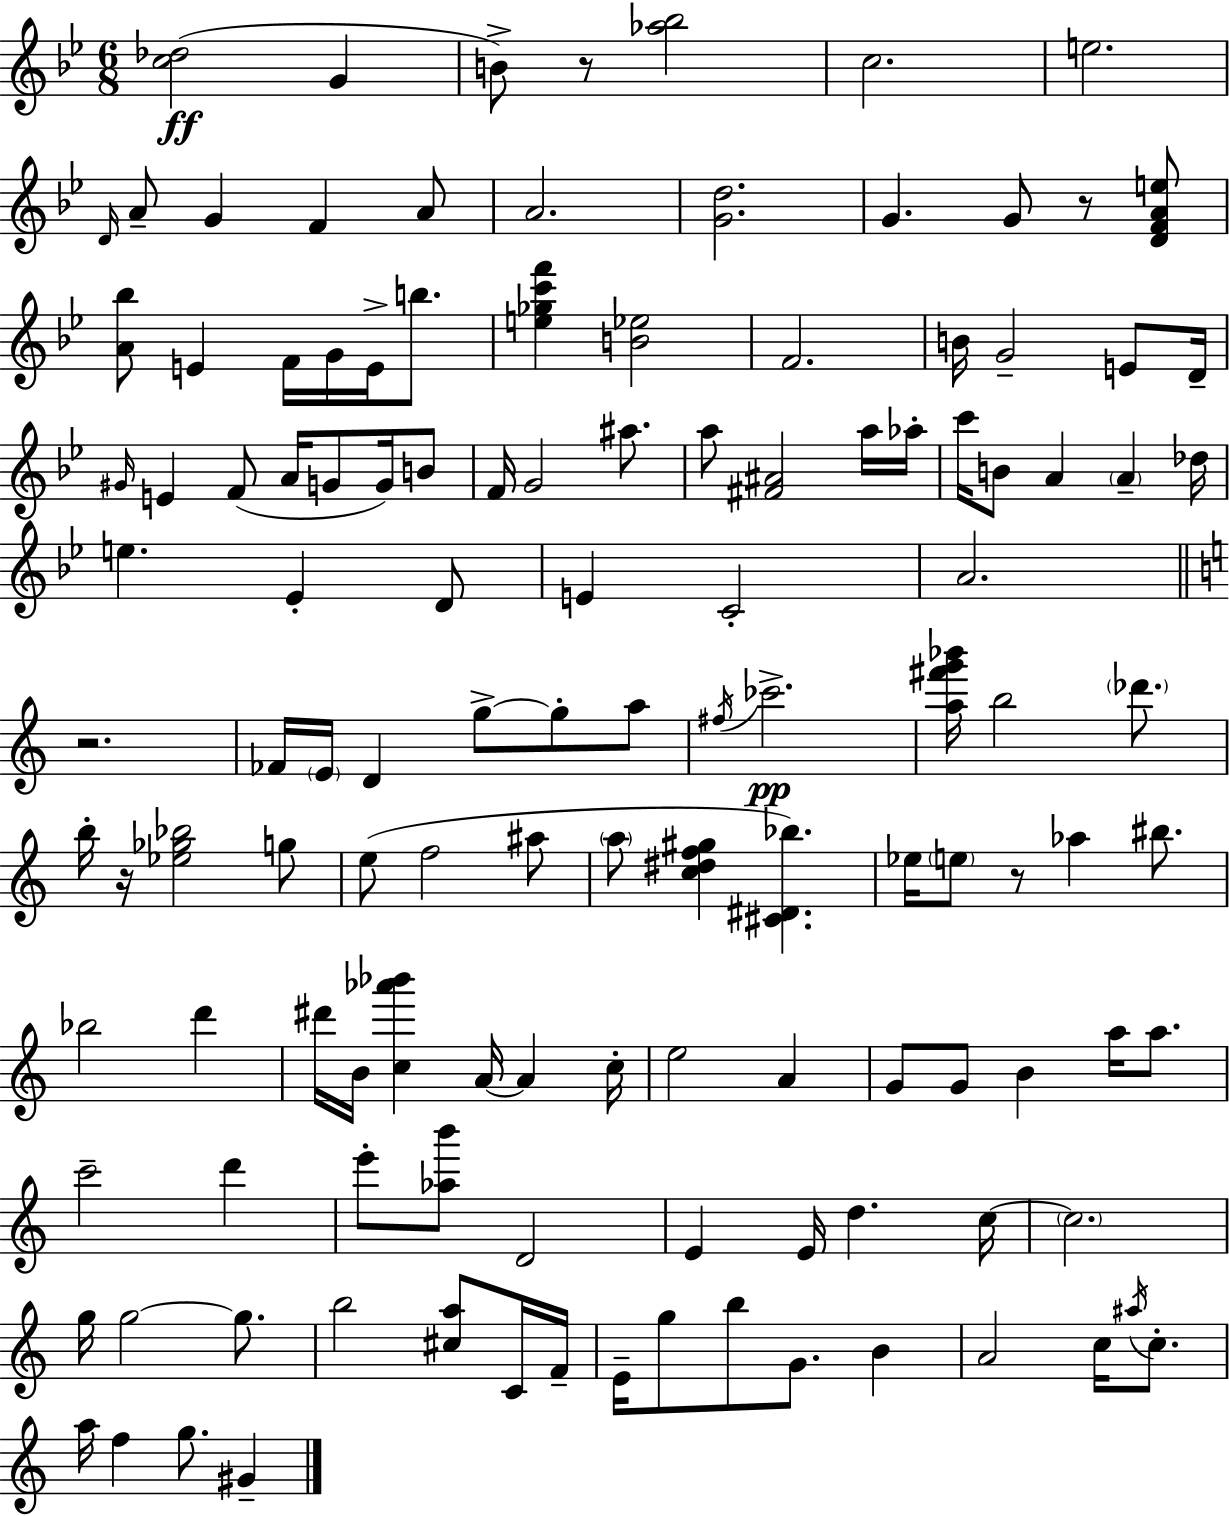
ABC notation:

X:1
T:
M:6/8
L:1/8
K:Bb
(!ff![c_d]4 G2 | !accent!=B) z [_a_b]4 | c6 | =e6 |
{D/2} !tenuto!A G2 F2 A | A6 | [Gd]6 | G3 G z [DFA=e] |
[Ab] =E2 F/2 G/2 !accent!=E/2 =b3/2 | [=e_gc'f']2 [=B_e]4 | F6 | =B/2 !tenuto!G4 =E !tenuto!D/2 |
{^G/2} =E2 (F A/2 =G =G/2) =B | F/2 G4 ^a3/2 | a [^F^A]4 =a/2 ._a/2 | c'/2 =B A2 !tenuto!A2 _d/2 |
=e3 ._E2 D | =E2 .C4 | A6 ||
K:Am
z6 | _F/2 E/2 D2 !accent!g- .g a | {/^f/2} !pp!!accent!_c'6 | [a^f'g'_b']/2 =b4 _d'3/2 |
.b/2 z/2 [_e_g_b]4 =g | (e f4 ^a | a [c^df^g]2 [^C^D_b]3) | _e/2 =e z _a2 ^b3/2 |
_b4 d'2 | ^d'/2 B/2 [c_a'_b']2 =A/2- =A2 .c/2 | e4 A2 | G G B2 a/2 a3/2 |
!tenuto!c'4 d'2 | .e' [_ab'] D4 | E2 E/2 d3 c/2- | c6 |
g/2 g4- g3/2 | b4 [^ca] =C/2 !tenuto!F/2 | !tenuto!E/2 g b G3/2 B2 | A4 c/2 {/^a/2} .c3/2 |
a/2 f2 g3/2 !tenuto!^G2 |]